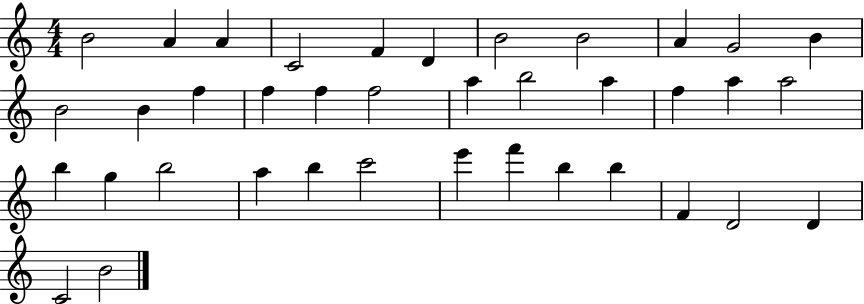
X:1
T:
M:4/4
L:1/8
K:C
B4 A2 A2 | C4 F2 D2 | B4 B4 | A2 G4 B2 |
B4 B2 f2 | f2 f2 f4 | a2 b4 a2 | f2 a2 a4 |
b2 g2 b4 | a2 b2 c'4 | e'2 f'2 b2 b2 | F2 D4 D2 |
C4 B4 |]